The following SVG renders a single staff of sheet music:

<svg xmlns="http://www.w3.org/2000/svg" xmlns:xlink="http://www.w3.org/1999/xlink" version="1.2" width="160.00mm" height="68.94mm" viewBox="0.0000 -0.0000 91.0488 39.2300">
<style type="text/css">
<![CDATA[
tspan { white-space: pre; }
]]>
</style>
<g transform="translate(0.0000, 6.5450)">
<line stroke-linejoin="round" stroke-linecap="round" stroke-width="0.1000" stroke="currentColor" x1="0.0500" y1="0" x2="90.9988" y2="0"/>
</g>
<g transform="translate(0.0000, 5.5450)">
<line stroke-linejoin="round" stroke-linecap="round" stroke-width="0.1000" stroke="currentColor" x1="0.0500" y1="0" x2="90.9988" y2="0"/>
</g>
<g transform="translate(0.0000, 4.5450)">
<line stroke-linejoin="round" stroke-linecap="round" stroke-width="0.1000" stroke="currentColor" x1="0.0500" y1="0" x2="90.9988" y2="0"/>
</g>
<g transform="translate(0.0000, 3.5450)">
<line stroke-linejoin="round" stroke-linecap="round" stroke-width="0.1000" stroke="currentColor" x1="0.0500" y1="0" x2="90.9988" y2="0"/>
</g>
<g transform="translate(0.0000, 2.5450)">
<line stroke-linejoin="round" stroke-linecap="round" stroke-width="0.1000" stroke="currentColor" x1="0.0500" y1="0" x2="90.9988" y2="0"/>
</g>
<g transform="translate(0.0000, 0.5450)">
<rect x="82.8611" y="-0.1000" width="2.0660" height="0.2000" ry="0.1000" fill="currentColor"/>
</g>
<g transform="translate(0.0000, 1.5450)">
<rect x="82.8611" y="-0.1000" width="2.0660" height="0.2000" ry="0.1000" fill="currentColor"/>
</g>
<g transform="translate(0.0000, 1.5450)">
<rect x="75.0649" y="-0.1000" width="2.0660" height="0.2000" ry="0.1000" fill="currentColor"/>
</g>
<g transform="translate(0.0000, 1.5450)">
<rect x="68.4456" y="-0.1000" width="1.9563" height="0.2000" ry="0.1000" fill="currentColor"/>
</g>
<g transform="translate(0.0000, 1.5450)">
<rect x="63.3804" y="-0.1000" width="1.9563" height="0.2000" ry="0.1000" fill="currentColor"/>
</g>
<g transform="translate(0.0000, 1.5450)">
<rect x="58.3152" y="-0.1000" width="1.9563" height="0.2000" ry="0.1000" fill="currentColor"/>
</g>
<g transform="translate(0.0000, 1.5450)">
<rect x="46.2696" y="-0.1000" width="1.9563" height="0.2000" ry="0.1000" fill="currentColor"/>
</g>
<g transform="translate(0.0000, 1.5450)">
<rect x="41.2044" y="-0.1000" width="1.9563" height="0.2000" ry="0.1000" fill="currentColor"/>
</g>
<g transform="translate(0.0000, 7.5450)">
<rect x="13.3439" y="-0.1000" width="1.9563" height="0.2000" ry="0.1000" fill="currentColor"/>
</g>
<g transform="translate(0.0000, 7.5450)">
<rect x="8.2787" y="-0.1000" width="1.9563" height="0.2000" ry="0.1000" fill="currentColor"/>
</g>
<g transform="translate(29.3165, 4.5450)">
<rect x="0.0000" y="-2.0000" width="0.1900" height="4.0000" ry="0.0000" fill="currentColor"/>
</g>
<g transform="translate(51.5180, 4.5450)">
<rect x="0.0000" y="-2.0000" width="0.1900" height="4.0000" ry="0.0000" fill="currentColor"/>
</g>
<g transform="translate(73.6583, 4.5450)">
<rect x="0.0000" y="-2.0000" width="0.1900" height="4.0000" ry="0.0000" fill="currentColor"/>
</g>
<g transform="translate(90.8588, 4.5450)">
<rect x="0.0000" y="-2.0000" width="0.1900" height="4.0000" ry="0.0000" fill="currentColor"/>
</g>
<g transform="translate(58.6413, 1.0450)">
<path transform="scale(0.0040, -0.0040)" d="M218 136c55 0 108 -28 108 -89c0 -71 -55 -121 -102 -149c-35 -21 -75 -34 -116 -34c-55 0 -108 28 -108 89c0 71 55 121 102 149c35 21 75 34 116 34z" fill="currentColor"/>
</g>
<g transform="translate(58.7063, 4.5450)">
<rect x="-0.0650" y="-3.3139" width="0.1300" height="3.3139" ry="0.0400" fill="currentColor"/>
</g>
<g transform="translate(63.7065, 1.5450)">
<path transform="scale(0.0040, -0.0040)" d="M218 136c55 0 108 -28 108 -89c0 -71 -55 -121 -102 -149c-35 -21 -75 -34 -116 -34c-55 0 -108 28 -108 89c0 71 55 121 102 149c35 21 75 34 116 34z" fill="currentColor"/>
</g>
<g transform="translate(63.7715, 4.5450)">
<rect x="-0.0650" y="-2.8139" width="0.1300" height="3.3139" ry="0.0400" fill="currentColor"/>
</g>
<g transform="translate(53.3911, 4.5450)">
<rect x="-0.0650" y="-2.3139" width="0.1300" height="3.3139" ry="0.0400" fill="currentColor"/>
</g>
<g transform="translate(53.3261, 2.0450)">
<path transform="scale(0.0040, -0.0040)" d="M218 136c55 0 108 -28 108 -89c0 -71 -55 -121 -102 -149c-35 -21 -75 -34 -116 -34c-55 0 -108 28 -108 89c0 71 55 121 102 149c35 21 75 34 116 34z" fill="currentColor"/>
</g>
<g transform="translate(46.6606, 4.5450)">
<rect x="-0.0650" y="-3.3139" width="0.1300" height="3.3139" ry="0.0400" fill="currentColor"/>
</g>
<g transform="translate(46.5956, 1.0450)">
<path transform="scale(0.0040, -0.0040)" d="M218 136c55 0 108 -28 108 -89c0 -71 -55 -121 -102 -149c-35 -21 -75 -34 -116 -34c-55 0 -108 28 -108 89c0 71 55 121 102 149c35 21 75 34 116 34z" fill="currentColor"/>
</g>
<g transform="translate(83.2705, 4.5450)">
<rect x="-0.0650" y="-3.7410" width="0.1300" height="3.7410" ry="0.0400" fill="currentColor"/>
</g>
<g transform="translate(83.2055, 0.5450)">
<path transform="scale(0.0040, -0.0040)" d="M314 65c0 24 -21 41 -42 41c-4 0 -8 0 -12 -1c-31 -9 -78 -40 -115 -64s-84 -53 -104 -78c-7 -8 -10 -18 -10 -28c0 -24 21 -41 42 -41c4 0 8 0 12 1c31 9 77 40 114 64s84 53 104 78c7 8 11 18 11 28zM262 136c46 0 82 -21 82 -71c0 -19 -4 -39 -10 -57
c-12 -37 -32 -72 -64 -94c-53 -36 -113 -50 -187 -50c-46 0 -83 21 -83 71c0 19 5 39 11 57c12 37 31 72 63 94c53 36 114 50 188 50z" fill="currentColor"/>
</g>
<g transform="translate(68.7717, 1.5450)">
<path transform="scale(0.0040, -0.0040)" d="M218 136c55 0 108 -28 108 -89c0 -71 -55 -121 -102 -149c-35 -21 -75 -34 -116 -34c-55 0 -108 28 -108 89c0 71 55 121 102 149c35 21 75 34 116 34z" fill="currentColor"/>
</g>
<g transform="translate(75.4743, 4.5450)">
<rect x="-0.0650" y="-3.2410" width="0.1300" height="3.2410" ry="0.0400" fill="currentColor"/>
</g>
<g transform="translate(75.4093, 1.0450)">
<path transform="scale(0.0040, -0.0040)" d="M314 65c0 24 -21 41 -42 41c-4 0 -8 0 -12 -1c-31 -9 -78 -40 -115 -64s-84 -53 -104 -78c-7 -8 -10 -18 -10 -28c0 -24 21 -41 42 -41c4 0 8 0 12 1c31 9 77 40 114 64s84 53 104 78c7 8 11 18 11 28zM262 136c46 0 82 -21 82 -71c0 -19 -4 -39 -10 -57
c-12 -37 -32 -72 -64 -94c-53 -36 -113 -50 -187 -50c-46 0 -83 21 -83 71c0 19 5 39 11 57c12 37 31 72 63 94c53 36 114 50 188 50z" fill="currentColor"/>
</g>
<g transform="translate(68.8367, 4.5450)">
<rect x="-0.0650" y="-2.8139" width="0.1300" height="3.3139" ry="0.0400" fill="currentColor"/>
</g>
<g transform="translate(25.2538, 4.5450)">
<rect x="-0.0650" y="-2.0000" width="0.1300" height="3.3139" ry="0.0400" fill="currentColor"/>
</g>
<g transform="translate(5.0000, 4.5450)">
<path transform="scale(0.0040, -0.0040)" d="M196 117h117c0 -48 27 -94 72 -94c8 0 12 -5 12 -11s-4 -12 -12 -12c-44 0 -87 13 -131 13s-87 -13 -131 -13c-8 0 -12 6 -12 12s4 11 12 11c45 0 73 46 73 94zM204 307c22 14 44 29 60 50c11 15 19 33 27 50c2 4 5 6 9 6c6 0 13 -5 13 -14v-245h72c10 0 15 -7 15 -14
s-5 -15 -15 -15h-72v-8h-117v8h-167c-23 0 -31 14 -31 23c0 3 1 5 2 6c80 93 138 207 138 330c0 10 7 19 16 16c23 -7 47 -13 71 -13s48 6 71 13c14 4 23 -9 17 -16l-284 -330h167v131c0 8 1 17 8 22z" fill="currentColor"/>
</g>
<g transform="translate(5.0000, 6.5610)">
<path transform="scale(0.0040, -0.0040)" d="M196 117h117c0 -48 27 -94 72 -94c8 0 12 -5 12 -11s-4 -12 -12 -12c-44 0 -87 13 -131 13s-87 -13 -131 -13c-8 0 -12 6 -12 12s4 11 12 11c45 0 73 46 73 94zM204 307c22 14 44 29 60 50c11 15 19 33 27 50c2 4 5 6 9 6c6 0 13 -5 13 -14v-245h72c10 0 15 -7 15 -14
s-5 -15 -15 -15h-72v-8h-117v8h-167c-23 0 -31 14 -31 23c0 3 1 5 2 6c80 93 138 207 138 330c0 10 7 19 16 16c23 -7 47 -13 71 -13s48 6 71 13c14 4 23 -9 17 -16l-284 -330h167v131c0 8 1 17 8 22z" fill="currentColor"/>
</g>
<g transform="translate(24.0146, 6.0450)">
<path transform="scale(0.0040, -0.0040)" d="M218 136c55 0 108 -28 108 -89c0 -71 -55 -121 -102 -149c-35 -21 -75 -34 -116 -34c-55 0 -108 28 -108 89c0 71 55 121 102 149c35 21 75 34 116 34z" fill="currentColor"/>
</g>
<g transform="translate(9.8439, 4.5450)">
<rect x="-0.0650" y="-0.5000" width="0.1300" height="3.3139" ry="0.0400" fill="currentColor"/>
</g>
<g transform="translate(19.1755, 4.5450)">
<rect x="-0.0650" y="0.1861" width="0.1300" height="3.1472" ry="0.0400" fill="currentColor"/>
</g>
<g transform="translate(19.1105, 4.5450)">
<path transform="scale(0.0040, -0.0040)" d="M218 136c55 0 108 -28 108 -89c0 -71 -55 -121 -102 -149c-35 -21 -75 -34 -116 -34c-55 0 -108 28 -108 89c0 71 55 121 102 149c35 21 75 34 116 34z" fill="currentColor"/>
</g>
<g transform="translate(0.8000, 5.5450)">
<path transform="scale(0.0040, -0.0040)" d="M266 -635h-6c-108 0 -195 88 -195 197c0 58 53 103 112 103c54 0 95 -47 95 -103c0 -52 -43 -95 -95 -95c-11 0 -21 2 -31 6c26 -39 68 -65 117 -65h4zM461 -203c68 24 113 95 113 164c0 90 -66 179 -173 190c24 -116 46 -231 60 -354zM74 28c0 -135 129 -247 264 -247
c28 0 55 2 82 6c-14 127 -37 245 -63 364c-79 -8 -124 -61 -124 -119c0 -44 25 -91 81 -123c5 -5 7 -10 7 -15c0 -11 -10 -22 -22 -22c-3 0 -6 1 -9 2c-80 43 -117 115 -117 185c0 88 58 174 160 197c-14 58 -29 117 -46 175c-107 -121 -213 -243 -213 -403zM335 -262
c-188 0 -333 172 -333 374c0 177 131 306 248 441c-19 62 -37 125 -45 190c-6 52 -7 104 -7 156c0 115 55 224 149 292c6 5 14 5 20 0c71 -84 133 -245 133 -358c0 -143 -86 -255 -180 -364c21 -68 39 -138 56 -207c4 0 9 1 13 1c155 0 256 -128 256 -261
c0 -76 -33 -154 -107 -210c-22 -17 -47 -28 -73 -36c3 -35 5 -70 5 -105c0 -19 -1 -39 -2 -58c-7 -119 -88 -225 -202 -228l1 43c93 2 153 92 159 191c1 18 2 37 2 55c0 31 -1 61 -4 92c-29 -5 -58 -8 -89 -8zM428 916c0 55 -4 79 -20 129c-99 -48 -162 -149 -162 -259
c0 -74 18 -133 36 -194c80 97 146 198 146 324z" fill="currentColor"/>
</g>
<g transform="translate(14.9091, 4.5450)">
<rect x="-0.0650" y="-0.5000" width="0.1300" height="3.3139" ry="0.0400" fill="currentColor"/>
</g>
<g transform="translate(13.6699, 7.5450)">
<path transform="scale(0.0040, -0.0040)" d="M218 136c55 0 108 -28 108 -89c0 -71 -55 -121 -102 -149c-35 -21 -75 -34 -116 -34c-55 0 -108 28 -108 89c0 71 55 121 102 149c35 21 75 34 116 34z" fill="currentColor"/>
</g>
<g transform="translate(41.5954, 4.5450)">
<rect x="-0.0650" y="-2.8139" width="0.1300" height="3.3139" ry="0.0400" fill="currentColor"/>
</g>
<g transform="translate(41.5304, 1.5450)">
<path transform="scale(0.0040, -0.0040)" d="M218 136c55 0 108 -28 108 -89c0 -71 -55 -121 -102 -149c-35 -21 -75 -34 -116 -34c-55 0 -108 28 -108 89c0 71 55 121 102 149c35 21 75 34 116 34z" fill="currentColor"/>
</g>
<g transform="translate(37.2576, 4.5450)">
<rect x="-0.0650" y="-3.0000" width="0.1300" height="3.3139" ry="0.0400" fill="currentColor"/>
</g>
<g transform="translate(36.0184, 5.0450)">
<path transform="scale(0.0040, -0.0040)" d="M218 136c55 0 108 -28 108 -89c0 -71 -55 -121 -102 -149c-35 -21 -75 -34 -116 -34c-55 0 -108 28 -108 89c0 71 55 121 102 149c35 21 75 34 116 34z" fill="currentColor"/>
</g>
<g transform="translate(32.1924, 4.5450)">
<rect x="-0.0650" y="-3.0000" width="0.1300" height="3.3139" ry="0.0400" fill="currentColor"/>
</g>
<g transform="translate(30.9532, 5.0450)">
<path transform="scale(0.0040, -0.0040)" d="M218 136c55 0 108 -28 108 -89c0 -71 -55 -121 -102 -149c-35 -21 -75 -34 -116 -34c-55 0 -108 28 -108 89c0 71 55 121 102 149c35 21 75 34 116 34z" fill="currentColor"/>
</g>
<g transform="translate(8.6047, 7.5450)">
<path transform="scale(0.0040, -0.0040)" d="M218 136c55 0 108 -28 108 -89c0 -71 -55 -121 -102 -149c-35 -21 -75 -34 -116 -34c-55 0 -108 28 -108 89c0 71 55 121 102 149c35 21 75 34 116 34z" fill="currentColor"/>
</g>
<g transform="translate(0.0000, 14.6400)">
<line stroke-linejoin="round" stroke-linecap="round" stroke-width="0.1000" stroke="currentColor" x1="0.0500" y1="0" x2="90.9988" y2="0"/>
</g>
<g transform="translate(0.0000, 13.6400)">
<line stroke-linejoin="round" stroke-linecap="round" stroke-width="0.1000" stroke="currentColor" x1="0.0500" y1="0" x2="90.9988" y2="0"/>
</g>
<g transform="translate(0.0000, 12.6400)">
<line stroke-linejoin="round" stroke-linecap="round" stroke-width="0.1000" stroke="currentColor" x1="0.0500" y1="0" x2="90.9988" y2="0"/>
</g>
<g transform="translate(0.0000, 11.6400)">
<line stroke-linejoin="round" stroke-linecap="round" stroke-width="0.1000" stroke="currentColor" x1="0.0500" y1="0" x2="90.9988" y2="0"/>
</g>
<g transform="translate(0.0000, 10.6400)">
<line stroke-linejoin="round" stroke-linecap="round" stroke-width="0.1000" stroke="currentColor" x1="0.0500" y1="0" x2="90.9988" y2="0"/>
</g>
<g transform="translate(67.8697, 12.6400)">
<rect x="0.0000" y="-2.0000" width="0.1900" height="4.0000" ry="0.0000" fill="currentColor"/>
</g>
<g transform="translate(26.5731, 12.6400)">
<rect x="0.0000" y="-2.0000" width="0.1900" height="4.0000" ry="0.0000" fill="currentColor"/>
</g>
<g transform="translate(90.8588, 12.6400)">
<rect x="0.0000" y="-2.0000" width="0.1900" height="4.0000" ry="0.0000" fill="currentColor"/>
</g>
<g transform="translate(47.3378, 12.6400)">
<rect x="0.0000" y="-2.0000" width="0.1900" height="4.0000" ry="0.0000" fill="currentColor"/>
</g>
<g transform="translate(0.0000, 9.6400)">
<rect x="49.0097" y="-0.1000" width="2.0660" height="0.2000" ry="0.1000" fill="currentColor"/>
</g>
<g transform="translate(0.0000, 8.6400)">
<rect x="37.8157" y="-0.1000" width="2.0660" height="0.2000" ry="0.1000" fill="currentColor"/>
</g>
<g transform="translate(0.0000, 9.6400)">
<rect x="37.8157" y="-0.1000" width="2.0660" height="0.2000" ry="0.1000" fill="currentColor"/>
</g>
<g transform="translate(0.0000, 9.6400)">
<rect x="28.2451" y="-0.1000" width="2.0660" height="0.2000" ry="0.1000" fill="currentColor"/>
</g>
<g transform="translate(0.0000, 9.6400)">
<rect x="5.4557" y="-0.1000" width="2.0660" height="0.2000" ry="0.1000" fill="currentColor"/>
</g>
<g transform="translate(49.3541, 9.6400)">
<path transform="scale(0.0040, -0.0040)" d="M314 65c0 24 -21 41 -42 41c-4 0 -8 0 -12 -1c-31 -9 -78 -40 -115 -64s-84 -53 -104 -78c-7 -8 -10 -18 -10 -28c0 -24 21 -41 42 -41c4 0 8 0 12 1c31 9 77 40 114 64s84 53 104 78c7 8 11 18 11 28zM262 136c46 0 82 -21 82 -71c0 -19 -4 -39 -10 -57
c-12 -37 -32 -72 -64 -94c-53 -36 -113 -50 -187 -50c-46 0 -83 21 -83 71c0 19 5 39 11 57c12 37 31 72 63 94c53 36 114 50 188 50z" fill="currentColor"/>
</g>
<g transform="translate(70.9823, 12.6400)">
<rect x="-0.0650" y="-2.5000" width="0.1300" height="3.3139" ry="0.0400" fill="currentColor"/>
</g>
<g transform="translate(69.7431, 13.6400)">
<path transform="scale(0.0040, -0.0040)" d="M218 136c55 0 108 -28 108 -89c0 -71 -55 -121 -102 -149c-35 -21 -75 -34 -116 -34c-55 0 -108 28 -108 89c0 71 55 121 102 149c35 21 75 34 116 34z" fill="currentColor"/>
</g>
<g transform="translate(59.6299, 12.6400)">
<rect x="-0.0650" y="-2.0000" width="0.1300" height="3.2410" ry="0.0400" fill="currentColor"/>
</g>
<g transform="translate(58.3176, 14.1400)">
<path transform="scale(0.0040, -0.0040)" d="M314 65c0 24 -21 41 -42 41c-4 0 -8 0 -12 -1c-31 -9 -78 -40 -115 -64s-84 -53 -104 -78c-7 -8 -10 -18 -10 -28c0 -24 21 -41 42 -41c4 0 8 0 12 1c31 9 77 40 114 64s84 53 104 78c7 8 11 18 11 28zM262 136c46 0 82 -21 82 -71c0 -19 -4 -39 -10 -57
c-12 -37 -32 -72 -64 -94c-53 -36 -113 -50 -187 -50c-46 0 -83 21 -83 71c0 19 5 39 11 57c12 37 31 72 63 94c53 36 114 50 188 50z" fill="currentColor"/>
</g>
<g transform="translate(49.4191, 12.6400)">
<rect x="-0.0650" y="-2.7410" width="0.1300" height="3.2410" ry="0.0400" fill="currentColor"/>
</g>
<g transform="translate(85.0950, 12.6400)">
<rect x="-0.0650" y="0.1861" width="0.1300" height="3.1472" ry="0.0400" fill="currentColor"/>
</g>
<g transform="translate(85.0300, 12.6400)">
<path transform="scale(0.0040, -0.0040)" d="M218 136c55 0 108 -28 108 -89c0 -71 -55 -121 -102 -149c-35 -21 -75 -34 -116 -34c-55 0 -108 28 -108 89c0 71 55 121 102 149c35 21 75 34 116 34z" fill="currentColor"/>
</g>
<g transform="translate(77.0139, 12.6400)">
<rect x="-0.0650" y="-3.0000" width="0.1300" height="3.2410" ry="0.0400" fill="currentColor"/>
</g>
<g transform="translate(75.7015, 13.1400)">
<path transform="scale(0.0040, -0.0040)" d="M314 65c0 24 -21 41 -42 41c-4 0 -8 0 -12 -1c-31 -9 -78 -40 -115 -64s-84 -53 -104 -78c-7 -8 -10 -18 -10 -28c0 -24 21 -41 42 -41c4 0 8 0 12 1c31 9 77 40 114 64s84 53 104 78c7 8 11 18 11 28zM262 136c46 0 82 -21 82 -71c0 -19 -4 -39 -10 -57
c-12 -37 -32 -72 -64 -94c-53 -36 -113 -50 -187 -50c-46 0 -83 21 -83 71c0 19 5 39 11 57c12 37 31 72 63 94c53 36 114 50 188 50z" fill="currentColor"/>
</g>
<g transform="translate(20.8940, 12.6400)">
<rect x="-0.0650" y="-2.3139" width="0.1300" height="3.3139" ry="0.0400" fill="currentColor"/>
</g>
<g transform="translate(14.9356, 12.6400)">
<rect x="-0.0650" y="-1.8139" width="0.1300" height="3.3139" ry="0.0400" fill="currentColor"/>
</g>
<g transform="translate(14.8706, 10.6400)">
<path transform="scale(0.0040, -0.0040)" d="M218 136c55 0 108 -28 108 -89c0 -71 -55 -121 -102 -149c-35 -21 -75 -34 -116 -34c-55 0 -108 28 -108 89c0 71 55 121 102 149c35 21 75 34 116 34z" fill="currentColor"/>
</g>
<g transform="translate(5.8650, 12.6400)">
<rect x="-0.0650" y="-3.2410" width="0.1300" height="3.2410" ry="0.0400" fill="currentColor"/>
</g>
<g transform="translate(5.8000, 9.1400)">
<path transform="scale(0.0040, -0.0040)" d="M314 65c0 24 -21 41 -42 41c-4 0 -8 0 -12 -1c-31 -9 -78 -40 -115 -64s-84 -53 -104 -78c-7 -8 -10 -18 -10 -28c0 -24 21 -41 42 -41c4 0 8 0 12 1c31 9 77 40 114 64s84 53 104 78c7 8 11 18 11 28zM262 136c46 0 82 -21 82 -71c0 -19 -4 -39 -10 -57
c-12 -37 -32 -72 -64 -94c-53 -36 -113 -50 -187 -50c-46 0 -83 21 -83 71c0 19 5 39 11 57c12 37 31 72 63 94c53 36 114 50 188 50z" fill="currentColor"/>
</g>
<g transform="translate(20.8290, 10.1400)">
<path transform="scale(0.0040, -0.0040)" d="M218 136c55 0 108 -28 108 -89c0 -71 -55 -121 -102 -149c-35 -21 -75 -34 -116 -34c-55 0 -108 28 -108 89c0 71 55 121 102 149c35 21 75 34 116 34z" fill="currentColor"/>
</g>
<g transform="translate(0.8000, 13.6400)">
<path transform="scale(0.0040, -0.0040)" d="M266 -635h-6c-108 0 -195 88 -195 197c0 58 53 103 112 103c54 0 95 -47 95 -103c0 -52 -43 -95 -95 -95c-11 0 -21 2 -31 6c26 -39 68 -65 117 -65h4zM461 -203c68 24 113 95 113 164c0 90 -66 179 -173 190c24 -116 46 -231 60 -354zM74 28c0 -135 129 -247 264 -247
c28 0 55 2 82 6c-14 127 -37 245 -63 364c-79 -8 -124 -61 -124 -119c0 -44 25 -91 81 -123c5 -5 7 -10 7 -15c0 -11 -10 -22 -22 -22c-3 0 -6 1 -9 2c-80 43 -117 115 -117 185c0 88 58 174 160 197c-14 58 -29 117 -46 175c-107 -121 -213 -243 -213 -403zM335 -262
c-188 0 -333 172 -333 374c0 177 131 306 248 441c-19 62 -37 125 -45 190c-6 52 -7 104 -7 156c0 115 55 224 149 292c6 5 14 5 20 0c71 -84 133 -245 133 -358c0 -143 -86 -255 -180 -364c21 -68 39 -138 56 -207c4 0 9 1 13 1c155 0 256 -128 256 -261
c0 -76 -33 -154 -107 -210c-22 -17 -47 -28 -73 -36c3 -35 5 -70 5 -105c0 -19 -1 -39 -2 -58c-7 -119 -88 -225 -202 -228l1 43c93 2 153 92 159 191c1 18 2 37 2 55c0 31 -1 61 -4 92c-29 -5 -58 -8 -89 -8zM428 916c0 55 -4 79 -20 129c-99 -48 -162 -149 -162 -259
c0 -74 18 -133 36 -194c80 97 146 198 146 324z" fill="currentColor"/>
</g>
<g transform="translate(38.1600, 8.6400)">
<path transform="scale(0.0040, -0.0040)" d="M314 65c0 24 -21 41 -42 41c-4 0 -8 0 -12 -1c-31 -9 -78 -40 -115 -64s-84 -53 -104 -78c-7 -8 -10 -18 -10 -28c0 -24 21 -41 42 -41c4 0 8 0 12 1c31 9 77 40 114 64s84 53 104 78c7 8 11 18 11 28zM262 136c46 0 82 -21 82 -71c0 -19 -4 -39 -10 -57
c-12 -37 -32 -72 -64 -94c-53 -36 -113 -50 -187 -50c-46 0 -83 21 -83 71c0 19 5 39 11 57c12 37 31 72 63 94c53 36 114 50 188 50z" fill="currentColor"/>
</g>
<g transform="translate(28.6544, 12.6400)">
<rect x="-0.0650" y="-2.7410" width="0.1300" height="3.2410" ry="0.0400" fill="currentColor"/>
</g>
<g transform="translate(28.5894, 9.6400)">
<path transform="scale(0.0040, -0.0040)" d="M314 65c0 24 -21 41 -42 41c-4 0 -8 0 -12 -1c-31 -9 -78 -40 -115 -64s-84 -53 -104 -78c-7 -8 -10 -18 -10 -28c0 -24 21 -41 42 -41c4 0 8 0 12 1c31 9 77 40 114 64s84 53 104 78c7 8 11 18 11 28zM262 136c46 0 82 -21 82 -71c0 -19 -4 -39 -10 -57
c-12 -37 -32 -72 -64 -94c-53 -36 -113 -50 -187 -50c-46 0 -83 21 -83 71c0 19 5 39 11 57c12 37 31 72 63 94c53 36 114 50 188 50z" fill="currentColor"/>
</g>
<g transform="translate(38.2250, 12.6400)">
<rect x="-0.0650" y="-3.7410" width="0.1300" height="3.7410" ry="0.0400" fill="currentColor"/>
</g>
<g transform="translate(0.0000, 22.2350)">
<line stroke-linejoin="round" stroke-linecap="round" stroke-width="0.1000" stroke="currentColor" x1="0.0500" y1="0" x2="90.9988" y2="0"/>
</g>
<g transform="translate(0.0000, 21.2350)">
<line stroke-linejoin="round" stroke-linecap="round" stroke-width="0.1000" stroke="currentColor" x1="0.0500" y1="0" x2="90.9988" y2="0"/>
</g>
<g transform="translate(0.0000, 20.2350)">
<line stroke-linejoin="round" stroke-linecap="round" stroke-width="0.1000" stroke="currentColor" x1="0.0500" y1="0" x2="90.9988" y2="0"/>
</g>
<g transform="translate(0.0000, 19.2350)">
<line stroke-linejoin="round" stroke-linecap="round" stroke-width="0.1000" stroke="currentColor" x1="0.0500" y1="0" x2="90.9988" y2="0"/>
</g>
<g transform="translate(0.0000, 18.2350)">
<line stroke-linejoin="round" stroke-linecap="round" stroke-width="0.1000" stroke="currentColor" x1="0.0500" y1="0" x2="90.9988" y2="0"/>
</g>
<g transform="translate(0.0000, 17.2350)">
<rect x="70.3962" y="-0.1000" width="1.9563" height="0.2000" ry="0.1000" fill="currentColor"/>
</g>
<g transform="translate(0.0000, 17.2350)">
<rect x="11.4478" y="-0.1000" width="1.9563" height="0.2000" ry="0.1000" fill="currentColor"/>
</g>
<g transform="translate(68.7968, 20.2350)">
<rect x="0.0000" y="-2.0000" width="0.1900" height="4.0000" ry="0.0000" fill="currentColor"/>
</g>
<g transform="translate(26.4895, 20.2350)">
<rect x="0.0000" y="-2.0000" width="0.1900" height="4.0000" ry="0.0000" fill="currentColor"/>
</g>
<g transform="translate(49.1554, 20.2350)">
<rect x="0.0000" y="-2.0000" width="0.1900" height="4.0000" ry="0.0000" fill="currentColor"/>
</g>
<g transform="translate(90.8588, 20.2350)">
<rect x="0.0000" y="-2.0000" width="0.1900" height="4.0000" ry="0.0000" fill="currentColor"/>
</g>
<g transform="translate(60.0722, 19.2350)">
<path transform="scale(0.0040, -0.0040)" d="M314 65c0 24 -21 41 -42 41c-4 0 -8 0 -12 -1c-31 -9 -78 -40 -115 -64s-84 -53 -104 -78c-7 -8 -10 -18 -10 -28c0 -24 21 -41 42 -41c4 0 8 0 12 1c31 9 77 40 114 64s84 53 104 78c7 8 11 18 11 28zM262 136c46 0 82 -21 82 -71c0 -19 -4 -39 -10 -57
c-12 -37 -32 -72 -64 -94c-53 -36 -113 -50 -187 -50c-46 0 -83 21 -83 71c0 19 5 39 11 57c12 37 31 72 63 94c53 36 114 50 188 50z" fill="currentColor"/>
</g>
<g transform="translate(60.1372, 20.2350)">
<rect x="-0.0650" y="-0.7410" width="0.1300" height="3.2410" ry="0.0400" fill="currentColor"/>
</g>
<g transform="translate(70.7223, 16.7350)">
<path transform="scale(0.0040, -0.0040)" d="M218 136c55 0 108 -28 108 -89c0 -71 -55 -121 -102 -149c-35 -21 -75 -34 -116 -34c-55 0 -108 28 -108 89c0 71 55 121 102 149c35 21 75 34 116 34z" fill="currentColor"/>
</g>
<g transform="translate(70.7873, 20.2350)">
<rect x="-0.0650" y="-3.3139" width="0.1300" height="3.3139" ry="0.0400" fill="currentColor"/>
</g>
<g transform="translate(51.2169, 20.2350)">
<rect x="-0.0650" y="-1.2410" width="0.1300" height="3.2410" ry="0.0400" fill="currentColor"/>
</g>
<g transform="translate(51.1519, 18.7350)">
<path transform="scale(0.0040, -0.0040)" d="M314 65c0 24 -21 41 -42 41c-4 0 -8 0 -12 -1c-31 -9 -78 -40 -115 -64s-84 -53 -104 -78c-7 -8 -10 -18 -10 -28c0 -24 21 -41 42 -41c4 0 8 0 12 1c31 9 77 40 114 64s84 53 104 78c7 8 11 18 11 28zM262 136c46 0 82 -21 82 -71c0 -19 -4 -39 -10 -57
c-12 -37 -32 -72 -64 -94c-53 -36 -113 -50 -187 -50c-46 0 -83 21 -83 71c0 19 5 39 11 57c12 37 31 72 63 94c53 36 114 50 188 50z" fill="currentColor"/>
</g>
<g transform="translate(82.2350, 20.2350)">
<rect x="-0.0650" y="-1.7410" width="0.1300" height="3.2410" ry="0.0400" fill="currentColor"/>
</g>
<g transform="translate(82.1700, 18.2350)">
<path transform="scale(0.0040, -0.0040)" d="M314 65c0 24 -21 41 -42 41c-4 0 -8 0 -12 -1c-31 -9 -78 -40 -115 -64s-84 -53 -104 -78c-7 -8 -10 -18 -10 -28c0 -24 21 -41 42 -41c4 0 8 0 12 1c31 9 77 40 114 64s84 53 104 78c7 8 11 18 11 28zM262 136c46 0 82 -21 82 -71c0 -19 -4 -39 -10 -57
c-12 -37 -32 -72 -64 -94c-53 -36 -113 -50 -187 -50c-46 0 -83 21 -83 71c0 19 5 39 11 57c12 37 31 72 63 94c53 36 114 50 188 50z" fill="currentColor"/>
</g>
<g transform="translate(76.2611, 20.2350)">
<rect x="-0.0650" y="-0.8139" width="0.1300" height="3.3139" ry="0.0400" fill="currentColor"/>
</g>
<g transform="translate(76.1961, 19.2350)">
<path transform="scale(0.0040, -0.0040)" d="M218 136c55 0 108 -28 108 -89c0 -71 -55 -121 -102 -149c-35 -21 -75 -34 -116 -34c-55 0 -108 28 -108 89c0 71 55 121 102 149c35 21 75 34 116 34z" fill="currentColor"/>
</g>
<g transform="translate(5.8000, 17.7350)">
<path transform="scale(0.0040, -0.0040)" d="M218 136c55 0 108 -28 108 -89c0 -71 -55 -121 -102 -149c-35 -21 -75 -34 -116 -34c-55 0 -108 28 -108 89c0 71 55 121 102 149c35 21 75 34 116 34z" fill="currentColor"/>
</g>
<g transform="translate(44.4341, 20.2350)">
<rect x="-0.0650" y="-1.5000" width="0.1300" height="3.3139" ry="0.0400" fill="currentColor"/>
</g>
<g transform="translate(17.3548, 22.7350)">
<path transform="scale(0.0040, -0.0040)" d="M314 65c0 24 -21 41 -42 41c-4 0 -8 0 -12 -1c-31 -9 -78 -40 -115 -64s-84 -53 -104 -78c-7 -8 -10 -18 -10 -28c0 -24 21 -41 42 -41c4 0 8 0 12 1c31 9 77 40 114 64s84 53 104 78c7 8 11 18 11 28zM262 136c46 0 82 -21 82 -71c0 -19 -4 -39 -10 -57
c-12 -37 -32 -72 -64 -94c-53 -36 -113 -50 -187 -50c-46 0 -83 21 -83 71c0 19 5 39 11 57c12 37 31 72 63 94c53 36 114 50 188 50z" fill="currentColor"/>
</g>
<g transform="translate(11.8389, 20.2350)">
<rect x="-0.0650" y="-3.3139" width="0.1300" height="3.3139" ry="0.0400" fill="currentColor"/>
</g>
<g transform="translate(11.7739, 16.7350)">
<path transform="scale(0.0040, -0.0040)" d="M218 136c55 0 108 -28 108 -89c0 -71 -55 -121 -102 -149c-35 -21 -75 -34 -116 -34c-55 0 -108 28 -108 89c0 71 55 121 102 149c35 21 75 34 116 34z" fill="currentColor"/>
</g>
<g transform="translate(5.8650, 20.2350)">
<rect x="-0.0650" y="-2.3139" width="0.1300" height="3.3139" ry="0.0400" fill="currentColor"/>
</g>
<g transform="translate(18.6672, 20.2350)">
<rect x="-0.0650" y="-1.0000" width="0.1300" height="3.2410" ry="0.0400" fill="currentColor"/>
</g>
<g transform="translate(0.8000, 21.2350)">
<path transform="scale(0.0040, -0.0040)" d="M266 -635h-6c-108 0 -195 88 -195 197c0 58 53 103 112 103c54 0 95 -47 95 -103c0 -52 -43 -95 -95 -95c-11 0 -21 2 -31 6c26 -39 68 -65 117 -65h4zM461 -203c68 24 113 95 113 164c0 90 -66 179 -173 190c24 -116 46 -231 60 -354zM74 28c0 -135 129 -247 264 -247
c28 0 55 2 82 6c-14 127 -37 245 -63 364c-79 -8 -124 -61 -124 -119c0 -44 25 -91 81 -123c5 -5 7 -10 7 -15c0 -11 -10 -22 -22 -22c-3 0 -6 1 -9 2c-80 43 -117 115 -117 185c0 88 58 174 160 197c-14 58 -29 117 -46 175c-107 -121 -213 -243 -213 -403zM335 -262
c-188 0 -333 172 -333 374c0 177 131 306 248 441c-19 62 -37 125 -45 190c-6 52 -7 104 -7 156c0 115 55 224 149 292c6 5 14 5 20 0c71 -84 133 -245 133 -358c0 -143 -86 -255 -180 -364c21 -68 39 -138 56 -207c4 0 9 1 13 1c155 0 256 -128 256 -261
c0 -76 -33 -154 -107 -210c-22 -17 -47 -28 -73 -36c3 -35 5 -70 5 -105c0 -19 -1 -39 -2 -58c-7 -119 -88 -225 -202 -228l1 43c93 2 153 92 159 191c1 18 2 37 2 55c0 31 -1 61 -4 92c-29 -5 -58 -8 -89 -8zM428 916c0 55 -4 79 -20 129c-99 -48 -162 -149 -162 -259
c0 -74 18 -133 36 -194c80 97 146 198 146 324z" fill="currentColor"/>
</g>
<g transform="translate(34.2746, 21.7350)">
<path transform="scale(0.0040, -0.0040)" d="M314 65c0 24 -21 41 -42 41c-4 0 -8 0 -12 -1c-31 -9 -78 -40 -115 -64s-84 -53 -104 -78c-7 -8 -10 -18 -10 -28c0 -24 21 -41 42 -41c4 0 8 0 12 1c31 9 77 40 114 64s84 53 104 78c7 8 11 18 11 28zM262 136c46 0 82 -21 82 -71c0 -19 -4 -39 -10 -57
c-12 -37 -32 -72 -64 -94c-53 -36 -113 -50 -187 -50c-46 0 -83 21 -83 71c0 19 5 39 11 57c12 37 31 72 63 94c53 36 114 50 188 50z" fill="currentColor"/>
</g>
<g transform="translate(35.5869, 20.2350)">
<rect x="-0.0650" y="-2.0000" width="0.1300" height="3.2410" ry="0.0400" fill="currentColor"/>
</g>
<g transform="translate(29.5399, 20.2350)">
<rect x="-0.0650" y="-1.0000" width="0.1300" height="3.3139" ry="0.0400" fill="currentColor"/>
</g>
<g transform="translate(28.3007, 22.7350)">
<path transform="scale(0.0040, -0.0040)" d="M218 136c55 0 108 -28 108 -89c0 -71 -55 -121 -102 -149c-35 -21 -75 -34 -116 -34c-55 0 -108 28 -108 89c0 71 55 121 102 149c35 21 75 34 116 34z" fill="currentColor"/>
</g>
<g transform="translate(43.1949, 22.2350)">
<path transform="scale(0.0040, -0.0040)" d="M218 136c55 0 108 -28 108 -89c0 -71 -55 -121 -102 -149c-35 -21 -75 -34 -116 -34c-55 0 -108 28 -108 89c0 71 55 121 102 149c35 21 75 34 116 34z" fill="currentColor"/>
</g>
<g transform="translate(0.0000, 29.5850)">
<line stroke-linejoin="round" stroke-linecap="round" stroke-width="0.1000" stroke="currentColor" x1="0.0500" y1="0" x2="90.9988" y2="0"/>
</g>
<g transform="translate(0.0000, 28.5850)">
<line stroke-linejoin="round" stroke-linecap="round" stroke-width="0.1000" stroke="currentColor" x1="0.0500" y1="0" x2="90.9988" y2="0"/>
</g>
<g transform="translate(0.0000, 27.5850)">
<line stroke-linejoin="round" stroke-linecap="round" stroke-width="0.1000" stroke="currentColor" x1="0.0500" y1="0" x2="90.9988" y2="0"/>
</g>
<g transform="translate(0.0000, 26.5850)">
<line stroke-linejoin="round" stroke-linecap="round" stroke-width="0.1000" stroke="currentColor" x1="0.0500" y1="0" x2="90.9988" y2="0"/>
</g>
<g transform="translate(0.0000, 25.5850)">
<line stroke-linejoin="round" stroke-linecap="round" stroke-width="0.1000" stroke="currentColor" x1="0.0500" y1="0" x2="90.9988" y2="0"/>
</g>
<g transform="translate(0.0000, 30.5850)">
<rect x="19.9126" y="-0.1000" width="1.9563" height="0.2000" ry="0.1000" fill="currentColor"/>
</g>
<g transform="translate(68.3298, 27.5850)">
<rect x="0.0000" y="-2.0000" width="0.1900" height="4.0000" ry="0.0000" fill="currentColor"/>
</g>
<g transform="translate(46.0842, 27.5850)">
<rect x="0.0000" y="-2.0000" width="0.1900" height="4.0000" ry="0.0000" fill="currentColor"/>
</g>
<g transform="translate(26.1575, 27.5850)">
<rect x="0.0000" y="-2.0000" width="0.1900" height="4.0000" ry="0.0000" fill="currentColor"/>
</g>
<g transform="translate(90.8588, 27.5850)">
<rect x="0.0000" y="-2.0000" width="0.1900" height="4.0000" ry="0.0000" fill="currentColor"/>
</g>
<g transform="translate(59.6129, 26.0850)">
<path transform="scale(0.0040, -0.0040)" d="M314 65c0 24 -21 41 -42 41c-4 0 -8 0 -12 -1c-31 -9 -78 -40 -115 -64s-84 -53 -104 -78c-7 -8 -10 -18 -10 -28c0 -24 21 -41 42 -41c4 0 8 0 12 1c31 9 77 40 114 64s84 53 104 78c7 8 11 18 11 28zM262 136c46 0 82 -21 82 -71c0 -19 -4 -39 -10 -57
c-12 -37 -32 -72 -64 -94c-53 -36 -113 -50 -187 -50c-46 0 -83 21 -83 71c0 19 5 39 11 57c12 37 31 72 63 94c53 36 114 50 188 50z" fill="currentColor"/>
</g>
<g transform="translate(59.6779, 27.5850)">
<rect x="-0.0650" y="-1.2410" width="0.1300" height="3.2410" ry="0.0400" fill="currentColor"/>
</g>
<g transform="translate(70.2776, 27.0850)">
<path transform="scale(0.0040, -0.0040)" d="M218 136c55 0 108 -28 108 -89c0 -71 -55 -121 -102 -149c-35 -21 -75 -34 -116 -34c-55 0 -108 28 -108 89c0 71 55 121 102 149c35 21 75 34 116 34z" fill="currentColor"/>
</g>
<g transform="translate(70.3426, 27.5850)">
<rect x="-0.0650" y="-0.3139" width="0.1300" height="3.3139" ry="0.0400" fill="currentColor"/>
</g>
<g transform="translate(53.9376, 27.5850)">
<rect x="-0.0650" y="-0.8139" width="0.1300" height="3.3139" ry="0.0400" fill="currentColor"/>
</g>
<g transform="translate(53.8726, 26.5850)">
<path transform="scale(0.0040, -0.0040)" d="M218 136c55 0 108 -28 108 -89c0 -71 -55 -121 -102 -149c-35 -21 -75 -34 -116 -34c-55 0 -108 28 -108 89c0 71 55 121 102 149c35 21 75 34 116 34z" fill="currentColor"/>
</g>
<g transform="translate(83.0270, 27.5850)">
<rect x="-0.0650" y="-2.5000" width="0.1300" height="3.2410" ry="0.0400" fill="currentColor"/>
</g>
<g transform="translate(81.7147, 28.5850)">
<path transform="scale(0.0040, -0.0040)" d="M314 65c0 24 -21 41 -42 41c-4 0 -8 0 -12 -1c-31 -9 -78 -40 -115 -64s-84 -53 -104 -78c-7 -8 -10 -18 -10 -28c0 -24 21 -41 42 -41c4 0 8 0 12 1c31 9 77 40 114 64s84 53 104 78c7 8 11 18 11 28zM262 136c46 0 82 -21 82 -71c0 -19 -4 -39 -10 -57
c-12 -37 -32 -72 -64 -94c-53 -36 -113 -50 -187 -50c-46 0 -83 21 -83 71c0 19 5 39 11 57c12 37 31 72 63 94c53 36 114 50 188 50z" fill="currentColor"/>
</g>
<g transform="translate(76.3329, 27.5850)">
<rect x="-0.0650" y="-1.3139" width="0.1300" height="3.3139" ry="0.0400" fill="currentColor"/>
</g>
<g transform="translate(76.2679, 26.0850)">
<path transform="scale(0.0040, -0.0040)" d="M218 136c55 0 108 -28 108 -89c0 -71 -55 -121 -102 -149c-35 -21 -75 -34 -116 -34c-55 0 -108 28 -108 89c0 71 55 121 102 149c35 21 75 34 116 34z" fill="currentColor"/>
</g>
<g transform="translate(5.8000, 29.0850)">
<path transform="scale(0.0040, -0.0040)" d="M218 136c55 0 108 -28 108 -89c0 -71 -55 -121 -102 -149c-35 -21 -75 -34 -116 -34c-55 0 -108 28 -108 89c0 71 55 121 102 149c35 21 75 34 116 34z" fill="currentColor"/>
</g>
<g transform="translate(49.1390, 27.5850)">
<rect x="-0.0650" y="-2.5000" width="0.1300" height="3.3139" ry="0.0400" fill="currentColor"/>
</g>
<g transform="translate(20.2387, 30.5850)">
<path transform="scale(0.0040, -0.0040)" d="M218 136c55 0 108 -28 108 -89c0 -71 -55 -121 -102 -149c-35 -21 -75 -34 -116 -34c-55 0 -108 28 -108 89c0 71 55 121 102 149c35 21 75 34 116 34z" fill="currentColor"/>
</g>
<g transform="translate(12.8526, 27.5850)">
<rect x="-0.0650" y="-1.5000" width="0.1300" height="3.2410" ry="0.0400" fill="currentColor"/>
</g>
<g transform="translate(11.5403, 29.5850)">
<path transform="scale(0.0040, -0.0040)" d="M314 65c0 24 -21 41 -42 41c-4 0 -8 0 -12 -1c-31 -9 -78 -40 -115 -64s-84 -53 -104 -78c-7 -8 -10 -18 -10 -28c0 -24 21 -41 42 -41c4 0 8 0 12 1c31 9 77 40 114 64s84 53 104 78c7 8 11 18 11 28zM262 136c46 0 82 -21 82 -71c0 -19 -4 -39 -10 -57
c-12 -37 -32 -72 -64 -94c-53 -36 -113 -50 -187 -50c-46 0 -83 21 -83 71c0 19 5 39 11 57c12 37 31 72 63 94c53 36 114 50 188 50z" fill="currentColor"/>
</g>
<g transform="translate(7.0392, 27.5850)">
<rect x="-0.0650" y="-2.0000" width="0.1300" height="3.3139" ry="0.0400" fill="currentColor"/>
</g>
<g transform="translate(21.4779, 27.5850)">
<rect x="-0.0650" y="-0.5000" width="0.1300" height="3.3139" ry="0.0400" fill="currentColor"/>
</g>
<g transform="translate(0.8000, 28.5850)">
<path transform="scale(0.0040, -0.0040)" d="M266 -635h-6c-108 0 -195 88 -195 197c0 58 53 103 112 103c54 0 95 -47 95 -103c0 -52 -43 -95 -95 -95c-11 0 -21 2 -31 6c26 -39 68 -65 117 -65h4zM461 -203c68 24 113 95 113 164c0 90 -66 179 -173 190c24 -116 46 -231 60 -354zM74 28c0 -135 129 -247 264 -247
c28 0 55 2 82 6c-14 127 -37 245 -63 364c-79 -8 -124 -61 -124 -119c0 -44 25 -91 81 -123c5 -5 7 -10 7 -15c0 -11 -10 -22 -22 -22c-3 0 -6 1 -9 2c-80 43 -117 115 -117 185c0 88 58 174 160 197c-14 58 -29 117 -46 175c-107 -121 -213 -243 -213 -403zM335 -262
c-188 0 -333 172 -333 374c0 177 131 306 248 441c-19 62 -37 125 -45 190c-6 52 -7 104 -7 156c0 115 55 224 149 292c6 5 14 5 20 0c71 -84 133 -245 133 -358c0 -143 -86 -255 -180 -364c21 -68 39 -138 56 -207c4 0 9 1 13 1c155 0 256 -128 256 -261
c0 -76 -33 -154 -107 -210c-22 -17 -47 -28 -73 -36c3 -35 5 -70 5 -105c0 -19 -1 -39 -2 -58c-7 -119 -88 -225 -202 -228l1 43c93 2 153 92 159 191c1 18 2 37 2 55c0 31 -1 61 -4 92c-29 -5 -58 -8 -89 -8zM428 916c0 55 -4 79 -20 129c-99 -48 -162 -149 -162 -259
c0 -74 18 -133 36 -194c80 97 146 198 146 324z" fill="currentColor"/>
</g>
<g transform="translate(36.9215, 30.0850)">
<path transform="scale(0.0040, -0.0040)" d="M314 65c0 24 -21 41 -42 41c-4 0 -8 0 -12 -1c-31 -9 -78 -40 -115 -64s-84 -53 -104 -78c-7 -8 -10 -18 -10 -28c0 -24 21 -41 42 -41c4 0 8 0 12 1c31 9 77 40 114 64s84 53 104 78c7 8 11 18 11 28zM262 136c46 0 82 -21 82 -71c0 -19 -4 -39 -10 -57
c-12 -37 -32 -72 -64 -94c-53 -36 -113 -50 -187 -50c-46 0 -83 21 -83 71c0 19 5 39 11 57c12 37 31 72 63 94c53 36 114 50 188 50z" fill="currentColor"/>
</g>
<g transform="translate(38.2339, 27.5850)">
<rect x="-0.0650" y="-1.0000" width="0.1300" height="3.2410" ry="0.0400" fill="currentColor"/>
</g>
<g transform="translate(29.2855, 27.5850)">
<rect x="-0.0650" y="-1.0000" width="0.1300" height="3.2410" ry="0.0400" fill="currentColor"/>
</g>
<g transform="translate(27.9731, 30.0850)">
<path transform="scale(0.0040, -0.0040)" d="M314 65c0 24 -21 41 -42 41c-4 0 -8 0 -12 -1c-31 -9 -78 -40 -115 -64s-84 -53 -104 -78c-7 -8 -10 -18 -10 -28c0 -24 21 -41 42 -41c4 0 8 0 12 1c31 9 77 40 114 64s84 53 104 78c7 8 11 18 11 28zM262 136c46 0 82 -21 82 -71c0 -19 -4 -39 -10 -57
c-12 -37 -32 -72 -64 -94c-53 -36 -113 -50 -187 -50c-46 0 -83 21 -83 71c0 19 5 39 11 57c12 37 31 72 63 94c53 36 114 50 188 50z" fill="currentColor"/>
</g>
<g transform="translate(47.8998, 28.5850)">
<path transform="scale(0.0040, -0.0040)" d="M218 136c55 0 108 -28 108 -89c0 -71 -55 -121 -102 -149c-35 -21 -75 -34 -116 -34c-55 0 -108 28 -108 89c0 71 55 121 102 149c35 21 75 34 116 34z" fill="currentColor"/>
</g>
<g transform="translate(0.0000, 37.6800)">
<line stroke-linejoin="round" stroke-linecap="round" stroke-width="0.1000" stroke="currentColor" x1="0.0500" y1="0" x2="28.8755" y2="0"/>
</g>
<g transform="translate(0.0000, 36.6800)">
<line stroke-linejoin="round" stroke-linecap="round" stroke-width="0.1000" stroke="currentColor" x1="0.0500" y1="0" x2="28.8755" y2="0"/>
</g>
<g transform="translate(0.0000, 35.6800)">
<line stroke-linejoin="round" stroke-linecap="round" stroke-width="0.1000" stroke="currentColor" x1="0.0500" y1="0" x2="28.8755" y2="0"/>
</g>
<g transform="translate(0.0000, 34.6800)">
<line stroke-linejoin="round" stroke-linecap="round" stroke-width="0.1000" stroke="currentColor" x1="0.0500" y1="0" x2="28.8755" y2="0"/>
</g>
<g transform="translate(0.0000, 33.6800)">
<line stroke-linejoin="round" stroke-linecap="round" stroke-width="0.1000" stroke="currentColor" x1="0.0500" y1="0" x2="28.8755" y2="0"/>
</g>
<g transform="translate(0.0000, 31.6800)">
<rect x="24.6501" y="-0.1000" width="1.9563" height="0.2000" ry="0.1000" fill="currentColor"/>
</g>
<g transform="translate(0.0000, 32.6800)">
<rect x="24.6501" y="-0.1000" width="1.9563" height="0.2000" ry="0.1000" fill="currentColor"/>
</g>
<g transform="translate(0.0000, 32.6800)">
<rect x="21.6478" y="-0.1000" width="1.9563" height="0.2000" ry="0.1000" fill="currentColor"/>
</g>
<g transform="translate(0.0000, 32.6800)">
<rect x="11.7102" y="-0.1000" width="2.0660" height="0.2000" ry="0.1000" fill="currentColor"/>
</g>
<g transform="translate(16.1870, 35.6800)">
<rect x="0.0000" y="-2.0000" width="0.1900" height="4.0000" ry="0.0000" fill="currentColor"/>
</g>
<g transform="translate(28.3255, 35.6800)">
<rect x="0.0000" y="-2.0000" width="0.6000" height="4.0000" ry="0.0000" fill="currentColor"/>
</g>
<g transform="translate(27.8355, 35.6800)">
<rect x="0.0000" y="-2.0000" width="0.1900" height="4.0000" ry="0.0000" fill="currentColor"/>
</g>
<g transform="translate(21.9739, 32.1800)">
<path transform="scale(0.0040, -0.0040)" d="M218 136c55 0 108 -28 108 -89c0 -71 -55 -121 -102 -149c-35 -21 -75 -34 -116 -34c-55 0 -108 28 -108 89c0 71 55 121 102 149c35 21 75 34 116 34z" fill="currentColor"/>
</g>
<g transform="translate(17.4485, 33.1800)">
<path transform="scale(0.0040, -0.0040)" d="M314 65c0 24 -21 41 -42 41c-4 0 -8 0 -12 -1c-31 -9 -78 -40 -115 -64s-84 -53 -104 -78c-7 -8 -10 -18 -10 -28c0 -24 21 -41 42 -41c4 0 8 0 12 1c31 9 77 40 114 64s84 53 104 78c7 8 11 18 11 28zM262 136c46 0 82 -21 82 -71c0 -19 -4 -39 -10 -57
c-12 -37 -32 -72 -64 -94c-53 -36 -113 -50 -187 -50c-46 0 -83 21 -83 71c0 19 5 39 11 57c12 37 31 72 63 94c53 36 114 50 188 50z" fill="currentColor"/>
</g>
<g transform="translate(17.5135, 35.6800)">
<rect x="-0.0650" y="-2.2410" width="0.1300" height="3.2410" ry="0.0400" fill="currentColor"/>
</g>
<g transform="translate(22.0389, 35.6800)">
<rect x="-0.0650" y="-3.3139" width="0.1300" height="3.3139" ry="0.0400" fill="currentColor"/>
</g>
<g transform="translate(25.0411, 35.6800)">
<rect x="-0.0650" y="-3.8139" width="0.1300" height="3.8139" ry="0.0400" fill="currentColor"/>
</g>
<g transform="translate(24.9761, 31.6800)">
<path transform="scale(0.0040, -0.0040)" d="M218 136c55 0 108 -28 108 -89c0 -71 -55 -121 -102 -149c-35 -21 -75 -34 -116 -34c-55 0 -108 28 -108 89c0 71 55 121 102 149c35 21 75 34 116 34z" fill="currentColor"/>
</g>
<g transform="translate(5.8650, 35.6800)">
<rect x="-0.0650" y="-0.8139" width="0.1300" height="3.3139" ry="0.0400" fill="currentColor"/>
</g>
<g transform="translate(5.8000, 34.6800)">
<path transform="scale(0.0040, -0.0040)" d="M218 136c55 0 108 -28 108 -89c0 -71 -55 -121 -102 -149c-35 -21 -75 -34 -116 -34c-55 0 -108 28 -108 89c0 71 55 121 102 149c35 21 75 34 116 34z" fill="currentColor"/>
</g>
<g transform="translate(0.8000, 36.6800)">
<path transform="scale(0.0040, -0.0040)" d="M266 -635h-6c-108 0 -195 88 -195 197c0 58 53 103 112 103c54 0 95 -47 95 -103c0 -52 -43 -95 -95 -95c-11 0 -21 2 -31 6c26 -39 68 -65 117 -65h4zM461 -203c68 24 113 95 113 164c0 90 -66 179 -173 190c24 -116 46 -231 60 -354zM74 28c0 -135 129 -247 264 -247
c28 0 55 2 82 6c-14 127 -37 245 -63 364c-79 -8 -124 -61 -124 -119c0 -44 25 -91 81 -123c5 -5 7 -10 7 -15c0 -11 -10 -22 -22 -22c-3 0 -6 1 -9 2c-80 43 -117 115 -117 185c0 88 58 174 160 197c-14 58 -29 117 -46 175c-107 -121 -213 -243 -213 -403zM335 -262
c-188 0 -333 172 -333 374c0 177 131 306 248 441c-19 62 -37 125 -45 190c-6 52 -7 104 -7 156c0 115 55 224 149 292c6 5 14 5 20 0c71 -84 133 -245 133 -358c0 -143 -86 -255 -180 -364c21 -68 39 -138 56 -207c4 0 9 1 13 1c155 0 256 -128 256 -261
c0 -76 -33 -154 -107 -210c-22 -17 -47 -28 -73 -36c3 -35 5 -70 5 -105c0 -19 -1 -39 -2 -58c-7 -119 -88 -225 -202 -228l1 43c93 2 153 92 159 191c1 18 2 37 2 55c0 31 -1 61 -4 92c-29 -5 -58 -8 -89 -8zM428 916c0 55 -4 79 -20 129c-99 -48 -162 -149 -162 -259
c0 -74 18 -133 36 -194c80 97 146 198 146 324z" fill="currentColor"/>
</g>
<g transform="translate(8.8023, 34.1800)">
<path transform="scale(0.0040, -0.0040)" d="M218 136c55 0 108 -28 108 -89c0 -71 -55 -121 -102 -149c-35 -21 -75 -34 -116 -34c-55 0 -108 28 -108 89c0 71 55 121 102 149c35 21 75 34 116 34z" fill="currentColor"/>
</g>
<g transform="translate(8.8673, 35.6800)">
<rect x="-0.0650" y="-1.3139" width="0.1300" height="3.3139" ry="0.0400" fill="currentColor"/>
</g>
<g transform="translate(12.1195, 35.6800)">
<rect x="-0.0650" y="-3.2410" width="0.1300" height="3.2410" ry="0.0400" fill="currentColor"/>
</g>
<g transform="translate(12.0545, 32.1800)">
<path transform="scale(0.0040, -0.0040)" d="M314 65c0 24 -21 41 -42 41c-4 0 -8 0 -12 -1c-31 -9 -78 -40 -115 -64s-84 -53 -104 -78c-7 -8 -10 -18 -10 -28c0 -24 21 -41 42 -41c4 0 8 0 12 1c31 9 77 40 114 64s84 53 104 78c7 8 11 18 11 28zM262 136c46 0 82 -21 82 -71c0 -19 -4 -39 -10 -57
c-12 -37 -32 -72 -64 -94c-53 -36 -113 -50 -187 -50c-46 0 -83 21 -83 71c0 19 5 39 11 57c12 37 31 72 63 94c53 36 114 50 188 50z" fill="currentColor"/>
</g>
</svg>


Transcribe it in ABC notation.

X:1
T:
M:4/4
L:1/8
K:C
C2 C2 B2 F2 | A2 A2 a2 b2 | g2 b2 a2 a2 | b4 c'4 |
b4 f2 g2 | a4 c'4 | a4 F4 | G2 A4 B2 |
g2 b2 D4 | D2 F4 E2 | e4 d4 | b2 d2 f4 |
F2 E4 C2 | D4 D4 | G2 d2 e4 | c2 e2 G4 |
d2 e2 b4 | g4 b2 c'2 |]